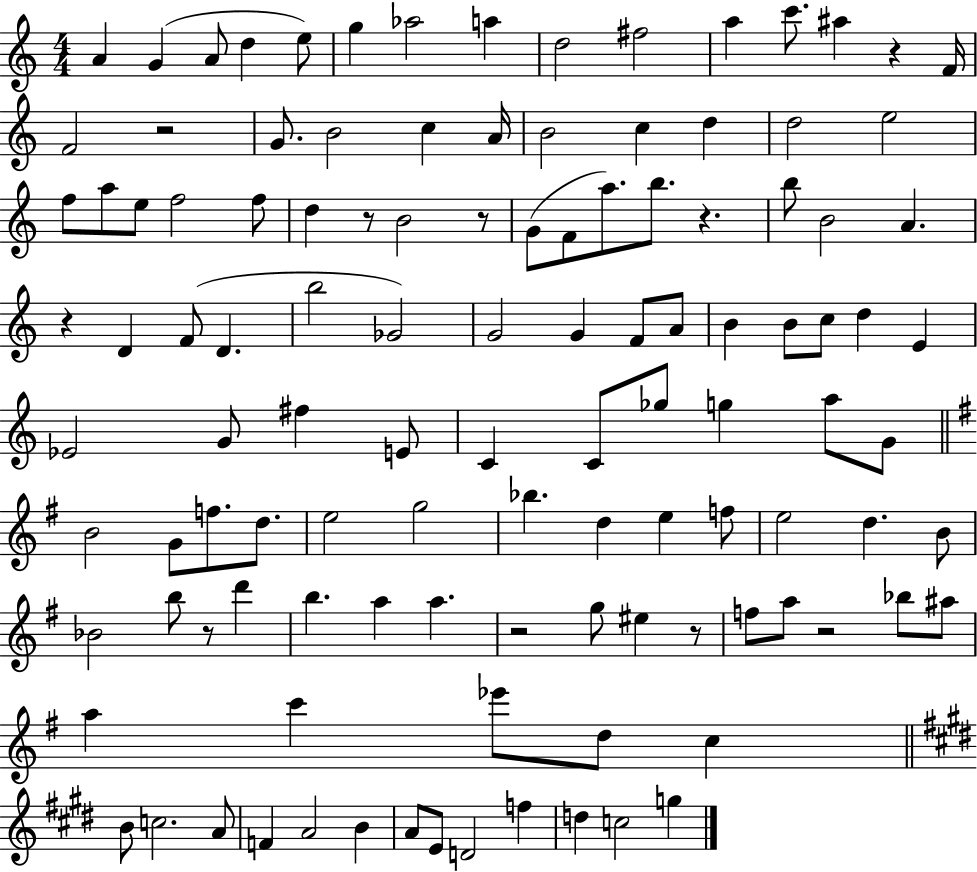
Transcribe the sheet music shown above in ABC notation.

X:1
T:
M:4/4
L:1/8
K:C
A2 (G2 A d2 e) | g2 _a4 =a2 | d4 ^f4 | a2 c'3/2 ^a2 z2 F/2 |
F4 z4 | G3/2 B4 c2 A/2 | B4 c2 d2 | d4 e4 |
f a e f4 f | d2 z B4 z | (G F a3/2) b3/2 z3 | b B4 A3 |
z2 D2 (F D3 | b4 _G4) | G4 G2 F A | B2 B c d2 E2 |
_E4 G ^f2 =E | C2 C _g =g2 a =G ||
K:Em
B4 G =f3/2 d3/2 | e4 g4 | _b3 d2 e2 =f | e4 d3 B |
_B4 =b z d'2 | b3 a2 a3 | z4 g ^e2 z | =f a z4 _b ^a |
a2 c'2 _e' d c2 ||
K:E
B =c6 A | =F2 A4 B2 | A E =D4 =f2 | =d2 =c4 =g2 |]